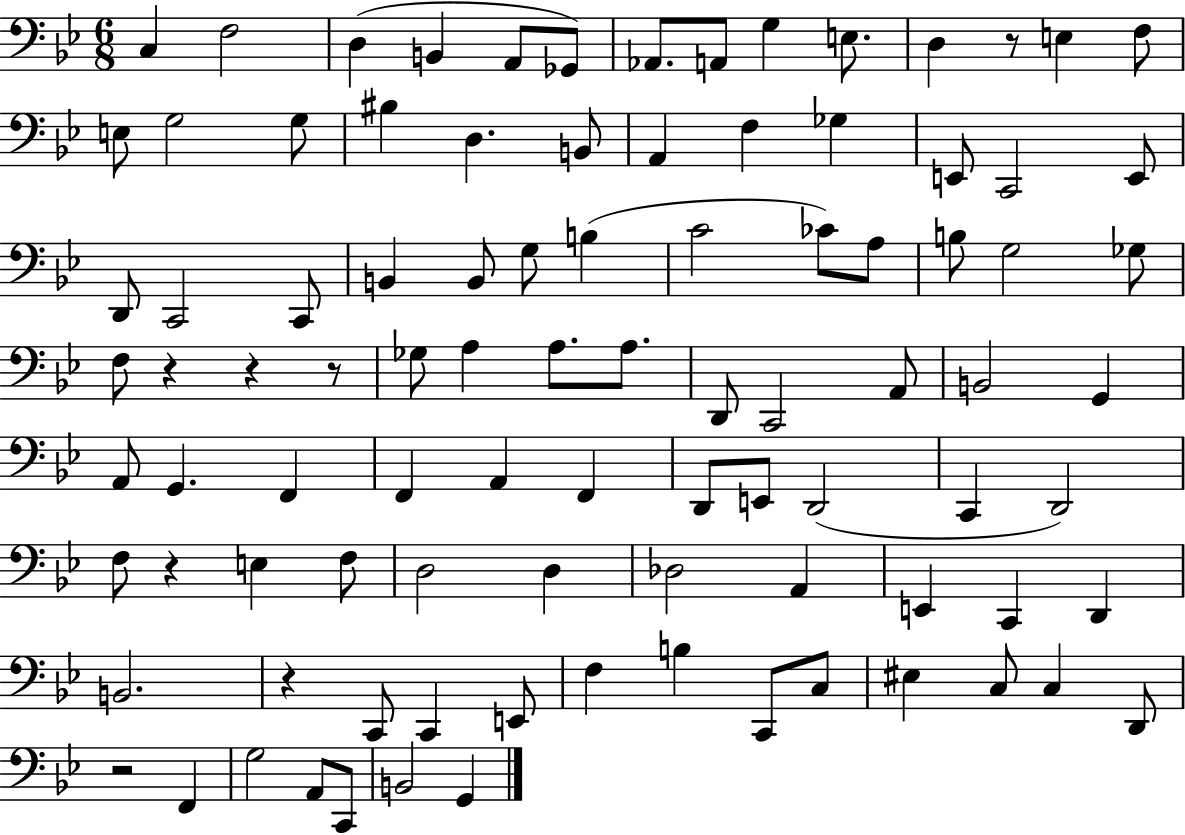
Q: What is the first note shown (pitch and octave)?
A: C3